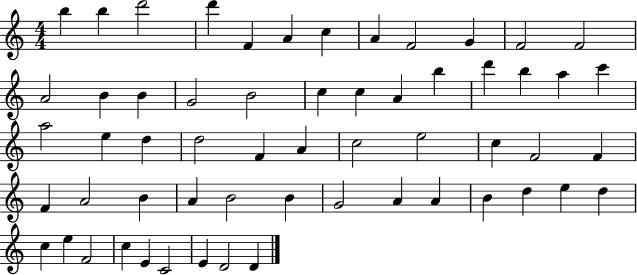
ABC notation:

X:1
T:
M:4/4
L:1/8
K:C
b2 b2 d'4 | d'2 F2 A2 c2 | A2 F4 G2 | F4 F4 |
A4 B2 B2 | G4 B4 | c2 c2 A2 b2 | d'2 b2 a2 c'2 |
a4 e2 d2 | d4 F2 A2 | c4 e4 | c2 F4 F2 |
F2 A4 B2 | A2 B4 B2 | G4 A2 A2 | B2 d2 e2 d2 |
c2 e2 F4 | c2 E2 C4 | E2 D4 D2 |]